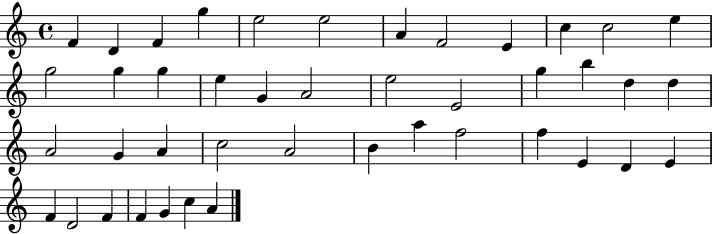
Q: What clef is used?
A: treble